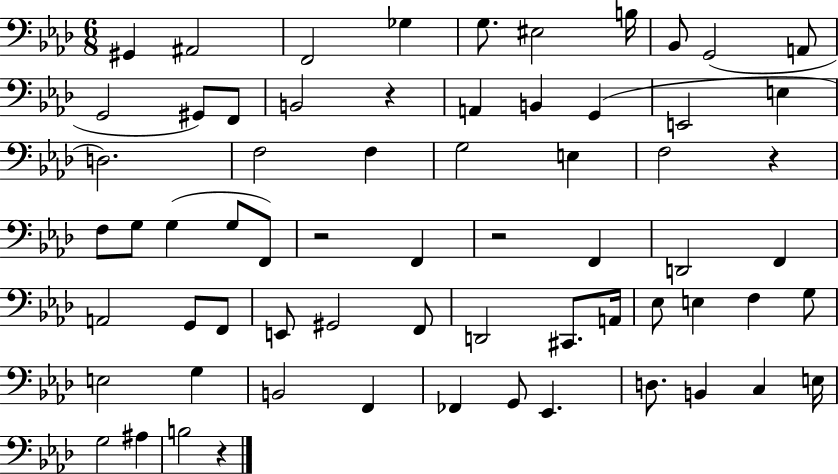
{
  \clef bass
  \numericTimeSignature
  \time 6/8
  \key aes \major
  gis,4 ais,2 | f,2 ges4 | g8. eis2 b16 | bes,8 g,2( a,8 | \break g,2 gis,8) f,8 | b,2 r4 | a,4 b,4 g,4( | e,2 e4 | \break d2.) | f2 f4 | g2 e4 | f2 r4 | \break f8 g8 g4( g8 f,8) | r2 f,4 | r2 f,4 | d,2 f,4 | \break a,2 g,8 f,8 | e,8 gis,2 f,8 | d,2 cis,8. a,16 | ees8 e4 f4 g8 | \break e2 g4 | b,2 f,4 | fes,4 g,8 ees,4. | d8. b,4 c4 e16 | \break g2 ais4 | b2 r4 | \bar "|."
}